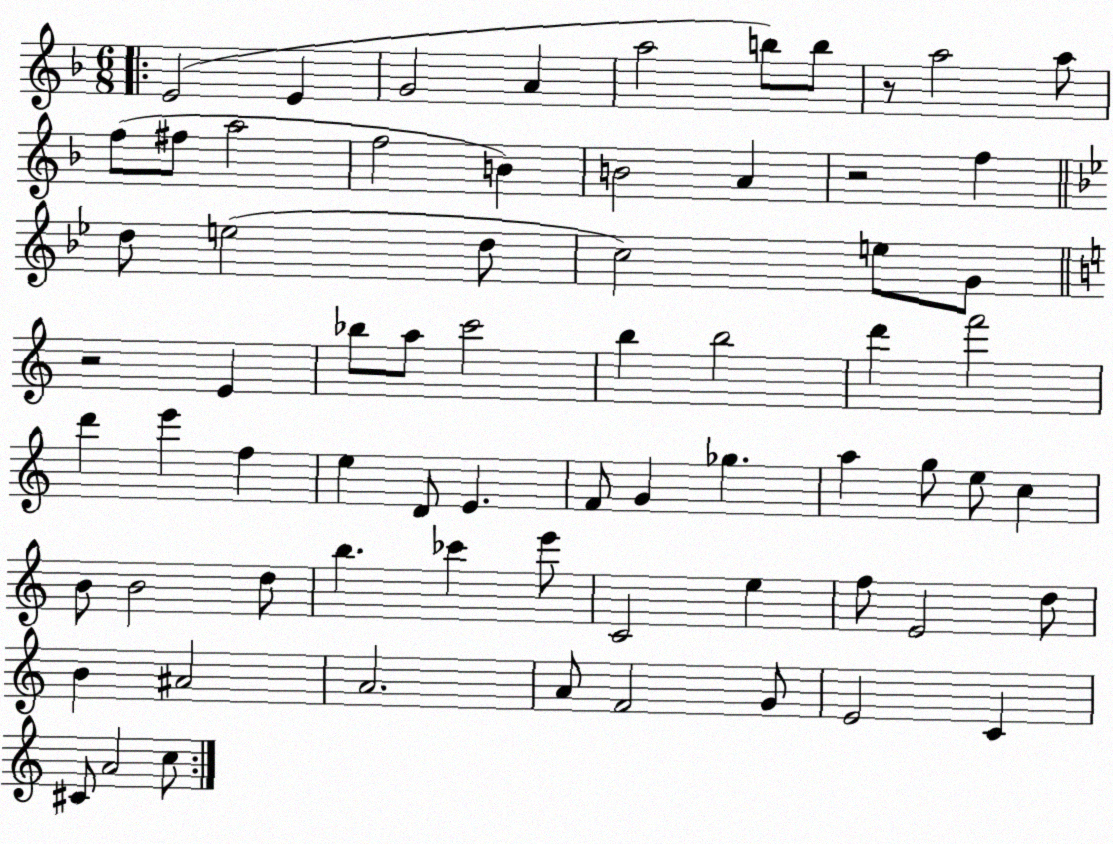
X:1
T:
M:6/8
L:1/8
K:F
|: (E4 E2 | G4 A2 | a4 =b) =b | z a4 a |
(f ^f a4 | f4 =B2) | =B4 A2 | z4 f2 ||
K:Gm
d (=e4 d | c4) =e G ||
K:C
z4 E2 | _b a c'4 | b2 b4 | d'2 f'4 |
d'2 e'2 f2 | e2 D E3 | F G2 _g3 | a2 g e c2 |
B B4 d | b3 _c'2 e' | C4 e2 | f E4 d |
B2 ^A4 | A6 | A F4 G | E4 C2 |
^C A4 =c :|